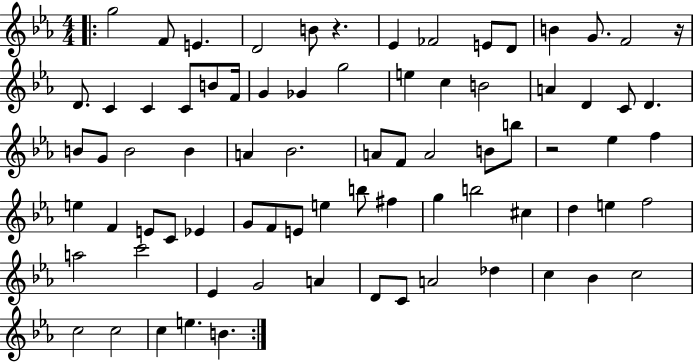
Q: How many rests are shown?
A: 3